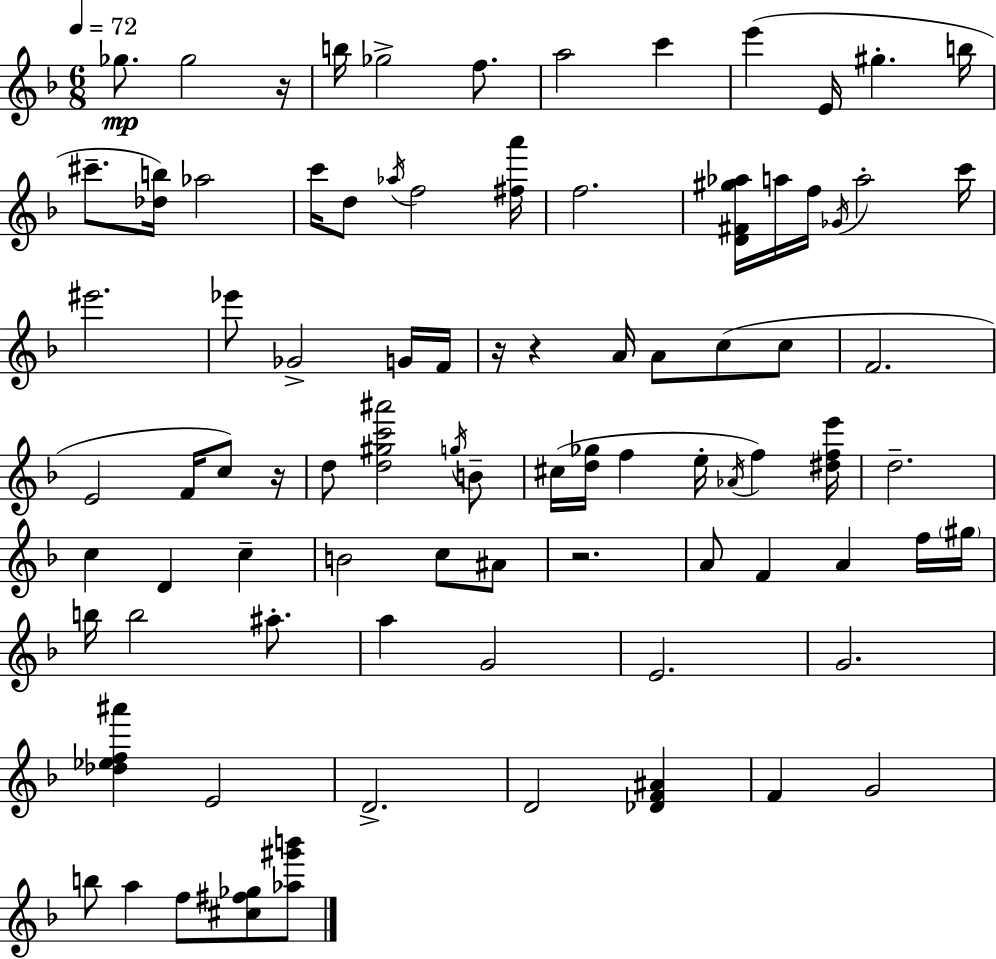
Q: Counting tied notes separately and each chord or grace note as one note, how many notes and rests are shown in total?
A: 86